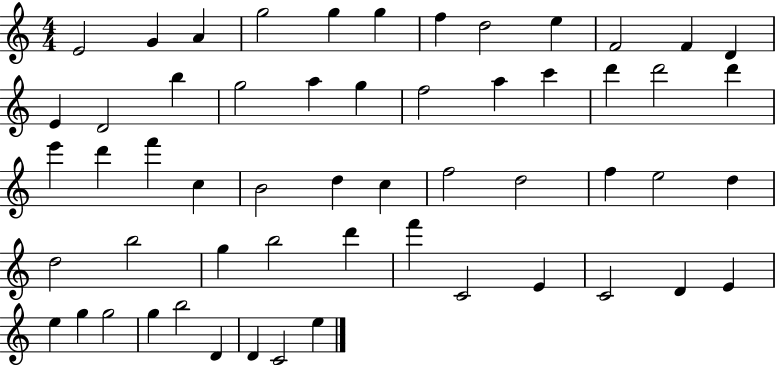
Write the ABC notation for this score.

X:1
T:
M:4/4
L:1/8
K:C
E4 G2 A2 | g4 g2 g2 | f2 d4 e2 | F4 F2 D2 |
E2 D4 b2 | g4 a2 g2 | f4 a2 c'2 | d'2 d'4 d'2 |
e'2 d'2 f'2 c2 | B4 d2 c2 | f4 d4 | f2 e4 d2 |
d4 b4 | g2 b4 d'2 | f'2 C4 E2 | C4 D2 E2 |
e2 g2 g4 | g2 b4 D2 | D2 C4 e2 |]